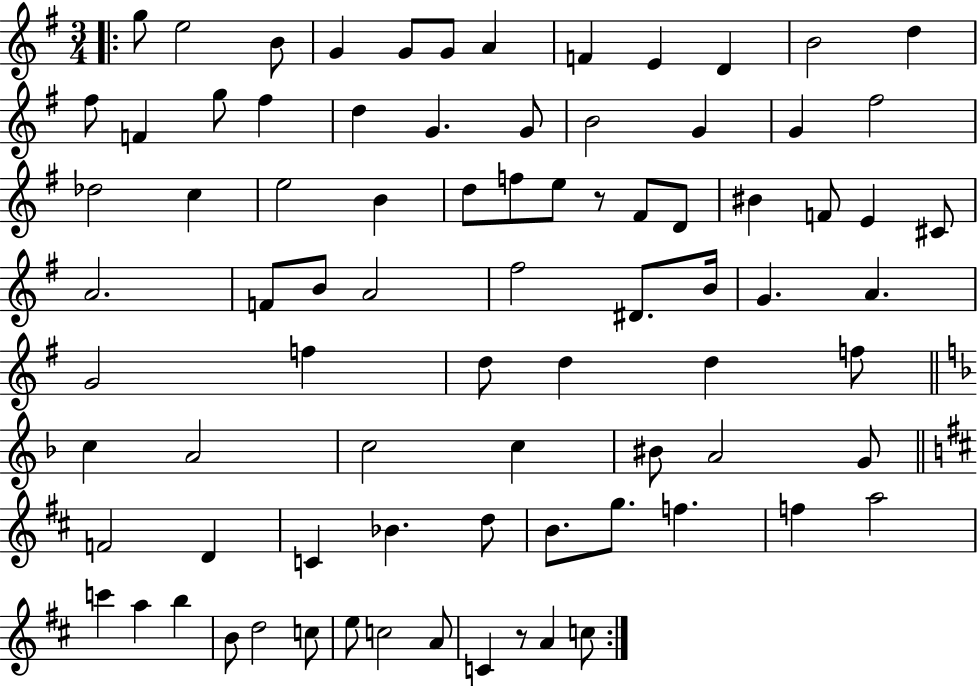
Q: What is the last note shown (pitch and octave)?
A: C5